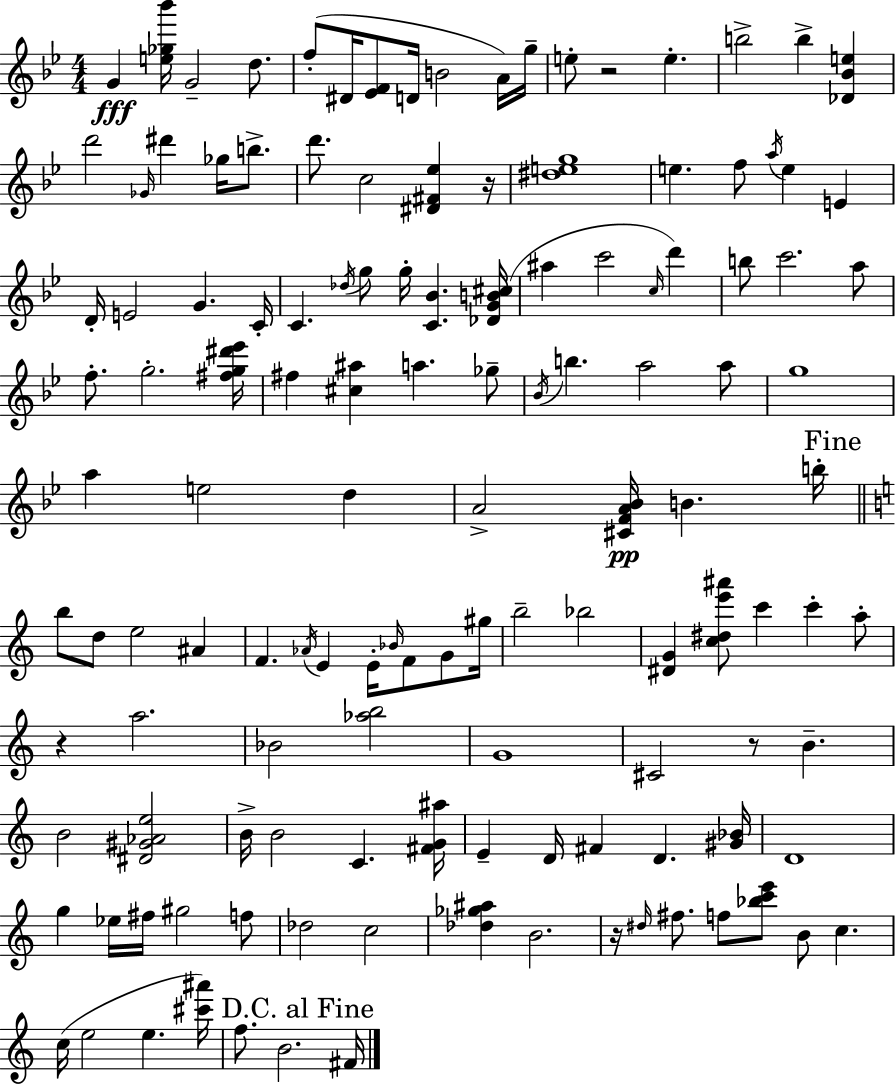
{
  \clef treble
  \numericTimeSignature
  \time 4/4
  \key bes \major
  g'4\fff <e'' ges'' bes'''>16 g'2-- d''8. | f''8-.( dis'16 <ees' f'>8 d'16 b'2 a'16) g''16-- | e''8-. r2 e''4.-. | b''2-> b''4-> <des' bes' e''>4 | \break d'''2 \grace { ges'16 } dis'''4 ges''16 b''8.-> | d'''8. c''2 <dis' fis' ees''>4 r16 | <dis'' e'' g''>1 | e''4. f''8 \acciaccatura { a''16 } e''4 e'4 | \break d'16-. e'2 g'4. c'16-. | c'4. \acciaccatura { des''16 } g''8 g''16-. <c' bes'>4. <des' g' b' cis''>16( | ais''4 c'''2 \grace { c''16 } d'''4) | b''8 c'''2. a''8 | \break f''8.-. g''2.-. <fis'' g'' dis''' ees'''>16 | fis''4 <cis'' ais''>4 a''4. ges''8-- | \acciaccatura { bes'16 } b''4. a''2 a''8 | g''1 | \break a''4 e''2 d''4 | a'2-> <cis' f' a' bes'>16\pp b'4. b''16-. | \once \override Score.RehearsalMark.break-visibility = #begin-of-line-invisible \once \override Score.RehearsalMark.self-alignment-X = #RIGHT \mark "Fine" \bar "||" \break \key a \minor b''8 d''8 e''2 ais'4 | f'4. \acciaccatura { aes'16 } e'4 e'16-. \grace { bes'16 } f'8 g'8 gis''16 | b''2-- bes''2 | <dis' g'>4 <c'' dis'' e''' ais'''>8 c'''4 c'''4-. a''8-. | \break r4 a''2. | bes'2 <aes'' b''>2 | g'1 | cis'2 r8 b'4.-- | \break b'2 <dis' gis' aes' e''>2 | b'16-> b'2 c'4. <fis' g' ais''>16 | e'4-- d'16 fis'4 d'4. <gis' bes'>16 | d'1 | \break g''4 ees''16 fis''16 gis''2 f''8 | des''2 c''2 | <des'' ges'' ais''>4 b'2. | r16 \grace { dis''16 } fis''8. f''8 <bes'' c''' e'''>8 b'8 c''4. | \break c''16( e''2 e''4. <cis''' ais'''>16) | f''8. b'2. fis'16 | \once \override Score.RehearsalMark.break-visibility = #begin-of-line-invisible \once \override Score.RehearsalMark.self-alignment-X = #RIGHT \mark "D.C. al Fine" \bar "|."
}